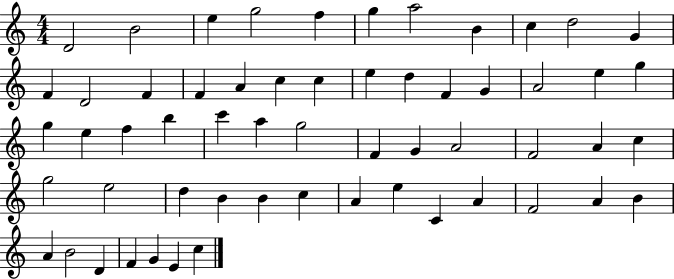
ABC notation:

X:1
T:
M:4/4
L:1/8
K:C
D4 B4 | e2 g4 f2 | g2 a4 B2 | c2 d4 G2 |
F2 D4 F2 | F2 A2 c2 c2 | e2 d2 F2 G2 | A4 e2 g2 |
g2 e2 f2 b2 | c'2 a2 g4 | F2 G2 A4 | F4 A2 c2 |
g4 e4 | d2 B2 B2 c2 | A2 e2 C2 A2 | F4 A2 B2 |
A2 B4 D2 | F2 G2 E2 c2 |]